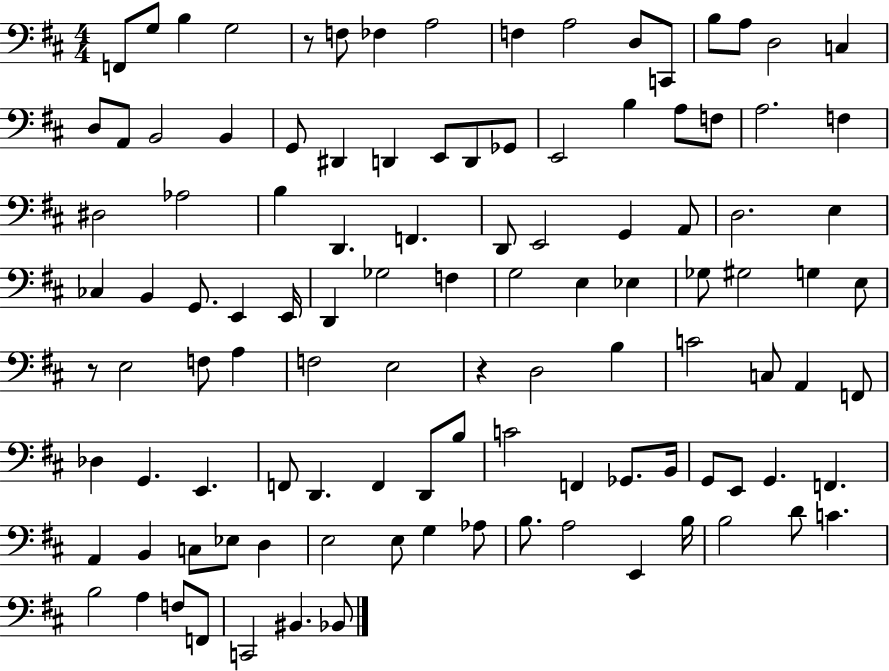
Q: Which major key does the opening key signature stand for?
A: D major